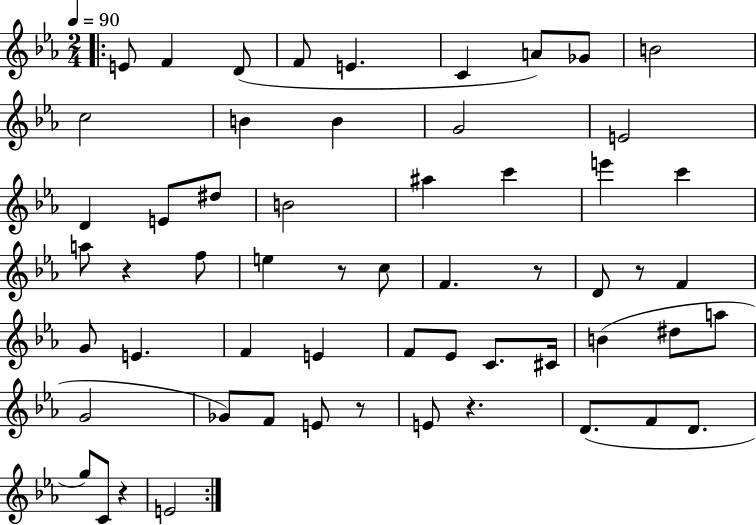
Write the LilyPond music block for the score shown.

{
  \clef treble
  \numericTimeSignature
  \time 2/4
  \key ees \major
  \tempo 4 = 90
  \repeat volta 2 { \bar ".|:" e'8 f'4 d'8( | f'8 e'4. | c'4 a'8) ges'8 | b'2 | \break c''2 | b'4 b'4 | g'2 | e'2 | \break d'4 e'8 dis''8 | b'2 | ais''4 c'''4 | e'''4 c'''4 | \break a''8 r4 f''8 | e''4 r8 c''8 | f'4. r8 | d'8 r8 f'4 | \break g'8 e'4. | f'4 e'4 | f'8 ees'8 c'8. cis'16 | b'4( dis''8 a''8 | \break g'2 | ges'8) f'8 e'8 r8 | e'8 r4. | d'8.( f'8 d'8. | \break g''8) c'8 r4 | e'2 | }
}